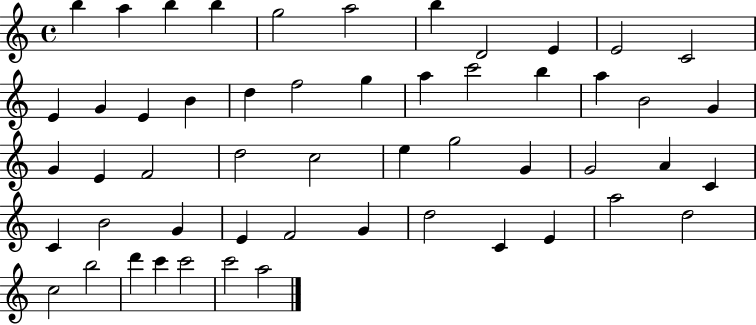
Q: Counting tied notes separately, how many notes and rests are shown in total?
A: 53